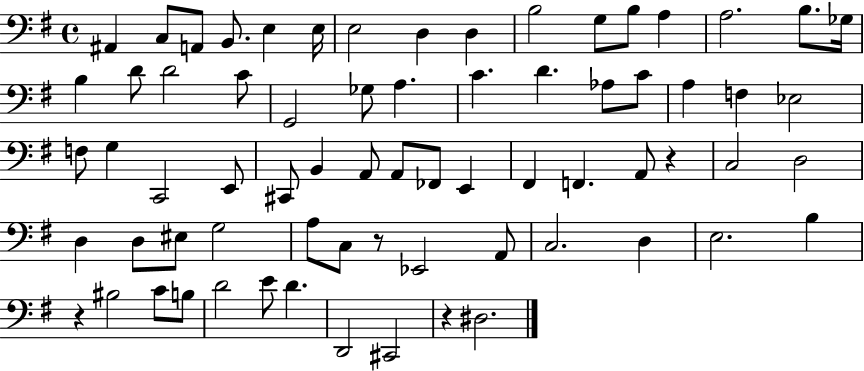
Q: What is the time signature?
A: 4/4